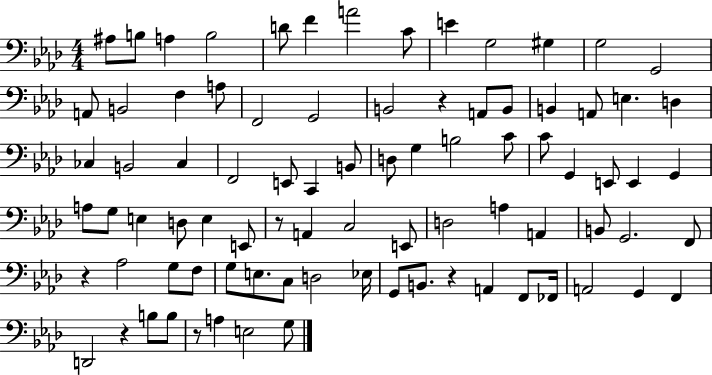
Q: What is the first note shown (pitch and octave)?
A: A#3